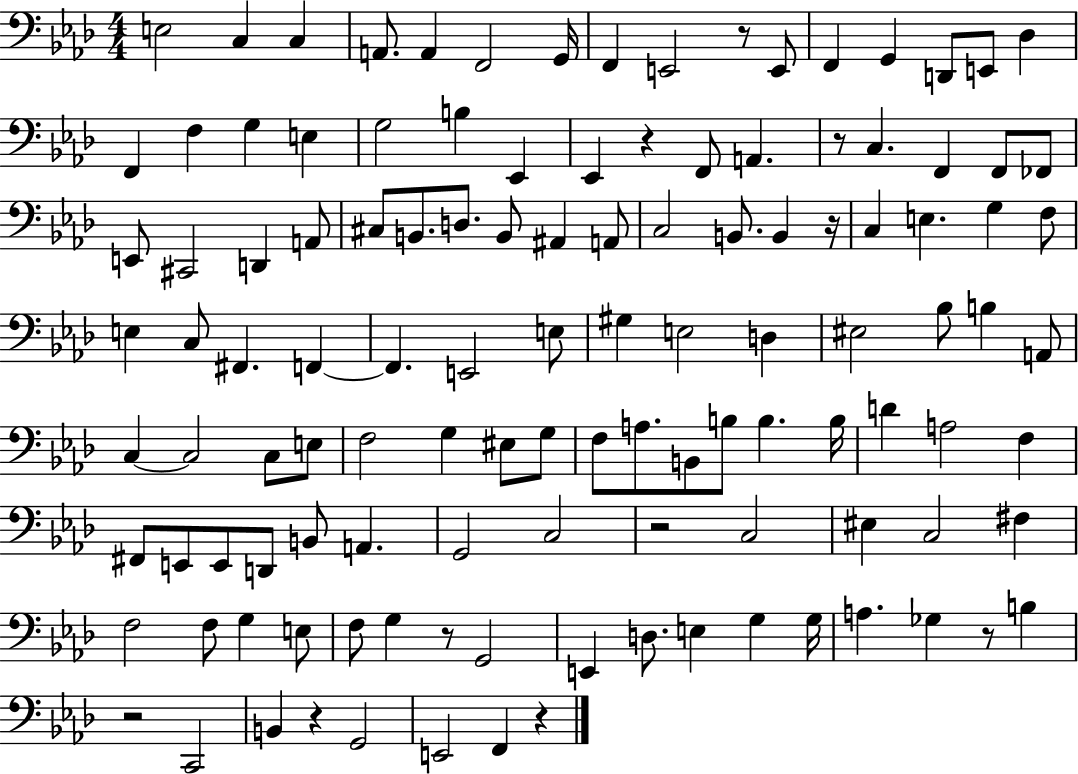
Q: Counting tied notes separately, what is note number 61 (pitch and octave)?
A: C3